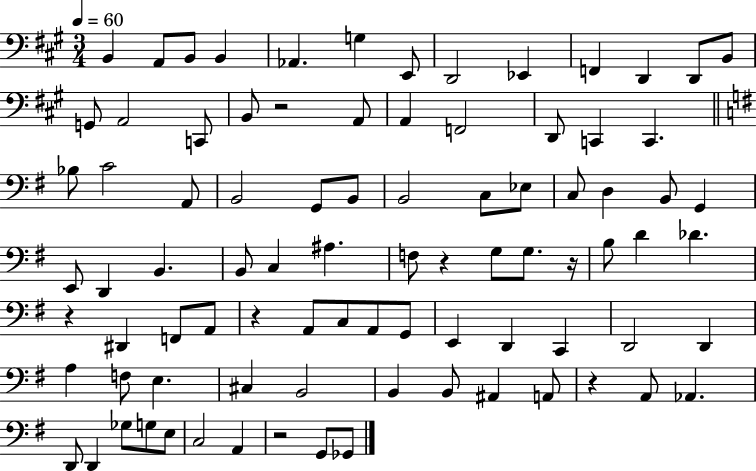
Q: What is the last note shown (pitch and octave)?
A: Gb2